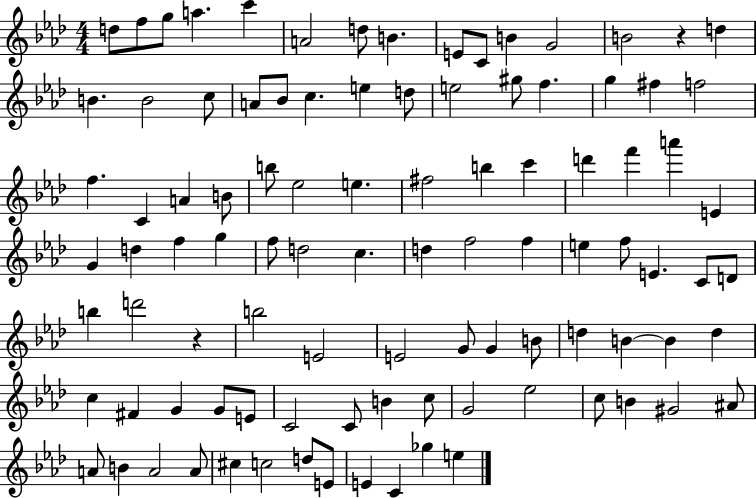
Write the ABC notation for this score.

X:1
T:
M:4/4
L:1/8
K:Ab
=d f g =a3 c'2 | =A4 =d =B3 | =E C =B2 G4 | =B4 z2 =d2 |
=B3 =B4 c | =A B c3 =e2 =d | =e4 ^g f3 | g2 ^f2 =f4 |
f3 C2 =A2 =B | =b e4 =e3 | ^f4 =b2 c'2 | =d'2 f'2 =a'2 =E2 |
G2 =d2 f2 g2 | f =d4 c3 | =d2 f4 f2 | =e2 f =E3 C =D |
=b2 =d'4 z2 | =b4 =E4 | =E4 G G2 =B | =d2 =B2- =B2 =d2 |
c2 ^F2 G2 G =E | C4 C =B2 c | G4 e4 | c =B2 ^G4 ^A |
=A =B2 =A4 =A | ^c2 =c4 =d =E | =E2 C2 _g2 =e2 |]